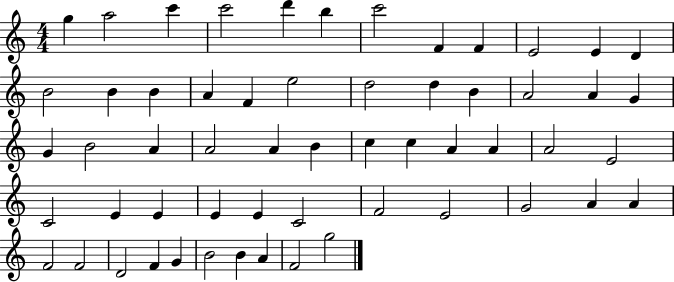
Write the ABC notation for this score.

X:1
T:
M:4/4
L:1/8
K:C
g2 a4 c'2 | c'4 d'2 b2 | c'4 F2 F2 | E4 E2 D2 |
B4 B2 B2 | A2 F2 e4 | d4 d2 B2 | A4 A2 G2 |
G2 B4 A2 | A4 A2 B2 | c2 c2 A2 A2 | A4 E4 |
C4 E2 E2 | E2 E2 C4 | F4 E4 | G4 A2 A2 |
F4 F4 | D4 F2 G2 | B4 B2 A2 | F4 g4 |]